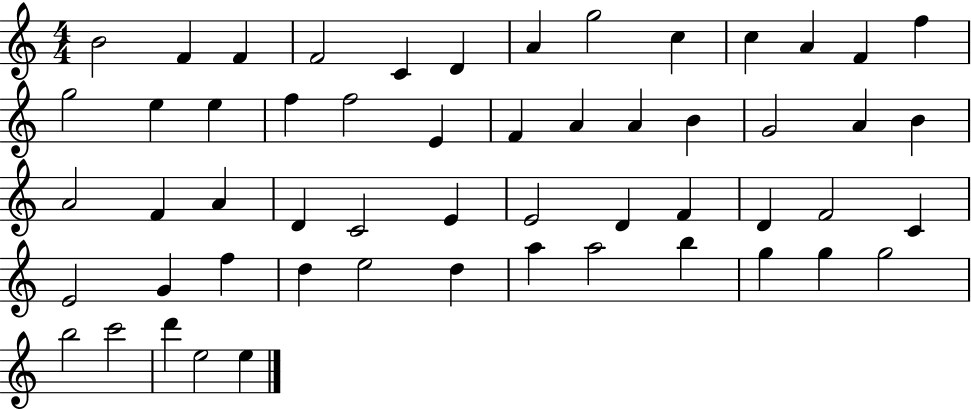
{
  \clef treble
  \numericTimeSignature
  \time 4/4
  \key c \major
  b'2 f'4 f'4 | f'2 c'4 d'4 | a'4 g''2 c''4 | c''4 a'4 f'4 f''4 | \break g''2 e''4 e''4 | f''4 f''2 e'4 | f'4 a'4 a'4 b'4 | g'2 a'4 b'4 | \break a'2 f'4 a'4 | d'4 c'2 e'4 | e'2 d'4 f'4 | d'4 f'2 c'4 | \break e'2 g'4 f''4 | d''4 e''2 d''4 | a''4 a''2 b''4 | g''4 g''4 g''2 | \break b''2 c'''2 | d'''4 e''2 e''4 | \bar "|."
}